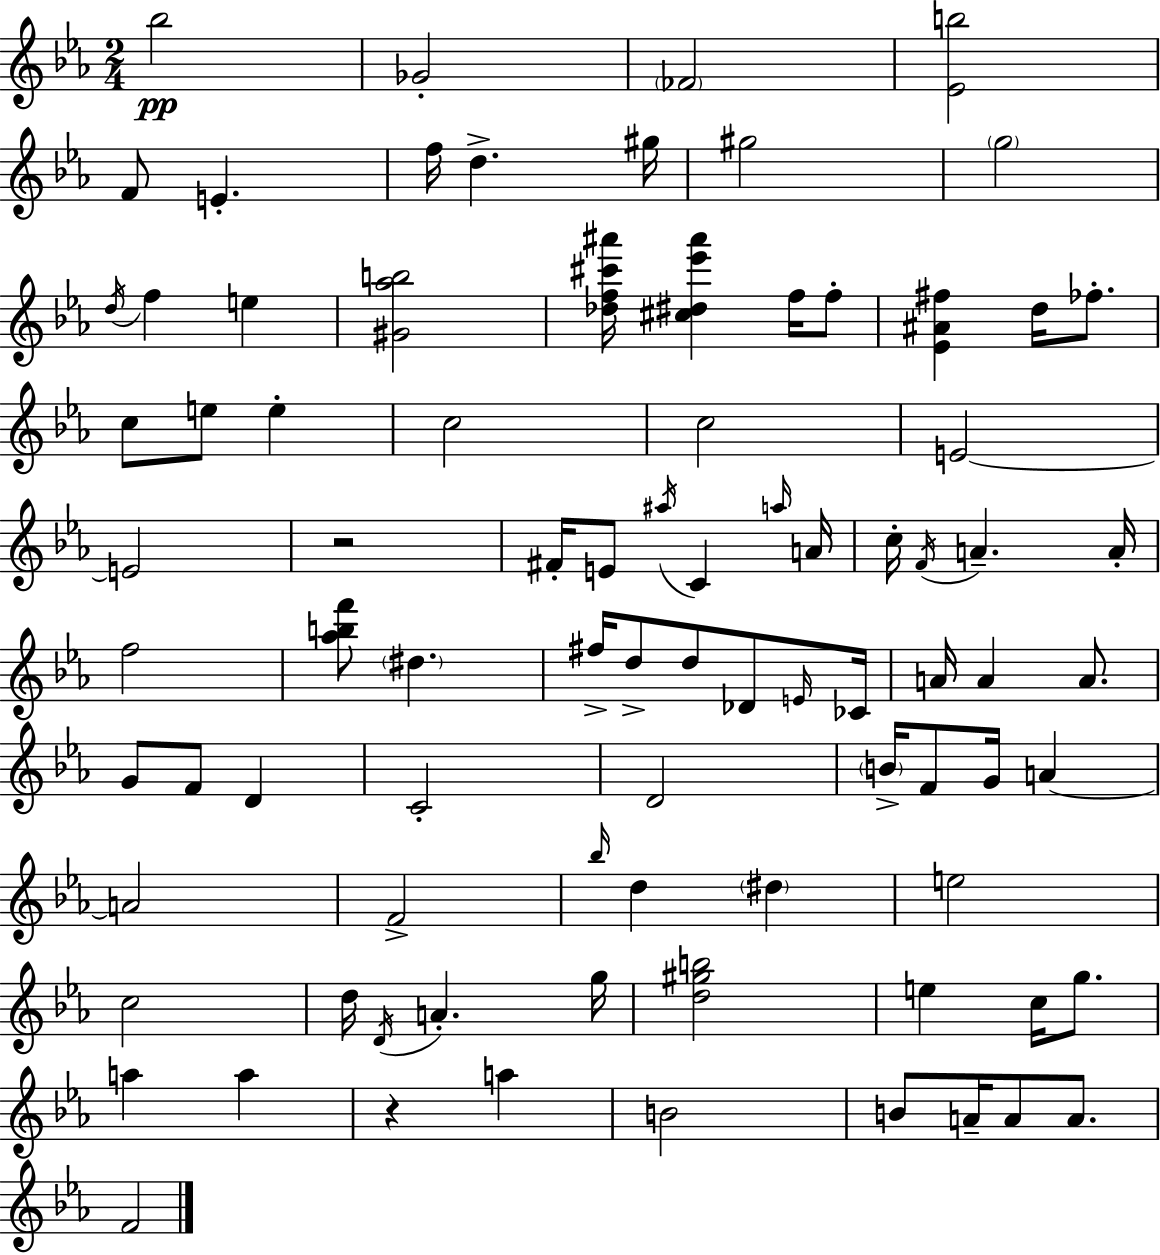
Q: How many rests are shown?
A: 2